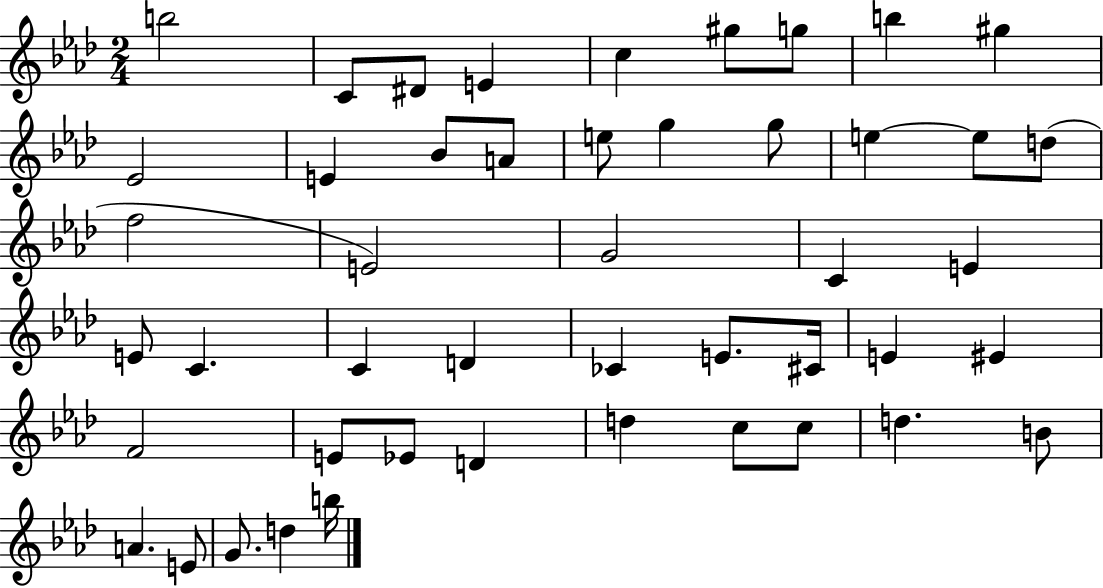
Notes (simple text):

B5/h C4/e D#4/e E4/q C5/q G#5/e G5/e B5/q G#5/q Eb4/h E4/q Bb4/e A4/e E5/e G5/q G5/e E5/q E5/e D5/e F5/h E4/h G4/h C4/q E4/q E4/e C4/q. C4/q D4/q Cb4/q E4/e. C#4/s E4/q E#4/q F4/h E4/e Eb4/e D4/q D5/q C5/e C5/e D5/q. B4/e A4/q. E4/e G4/e. D5/q B5/s